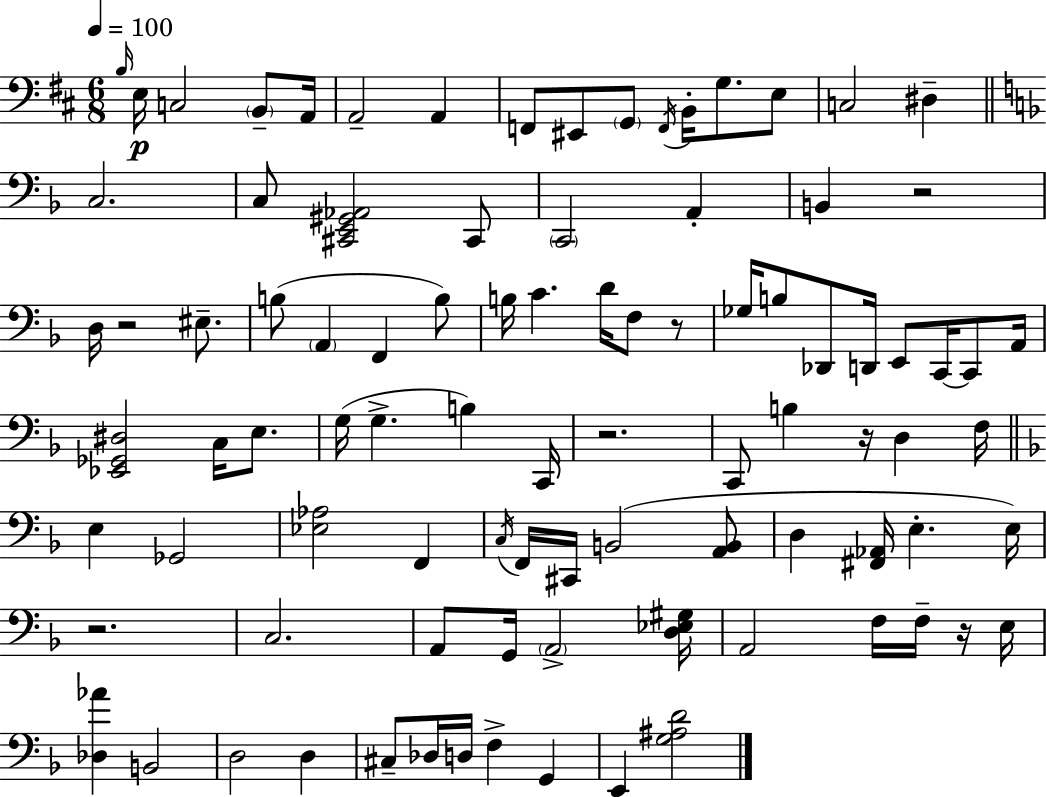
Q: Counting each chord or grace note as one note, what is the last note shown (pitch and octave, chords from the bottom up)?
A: [G3,A#3,D4]